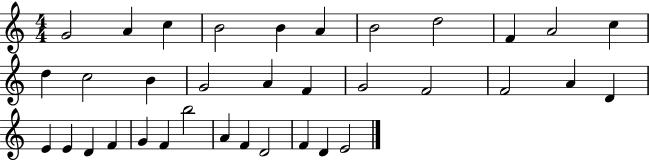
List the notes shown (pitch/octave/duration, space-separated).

G4/h A4/q C5/q B4/h B4/q A4/q B4/h D5/h F4/q A4/h C5/q D5/q C5/h B4/q G4/h A4/q F4/q G4/h F4/h F4/h A4/q D4/q E4/q E4/q D4/q F4/q G4/q F4/q B5/h A4/q F4/q D4/h F4/q D4/q E4/h